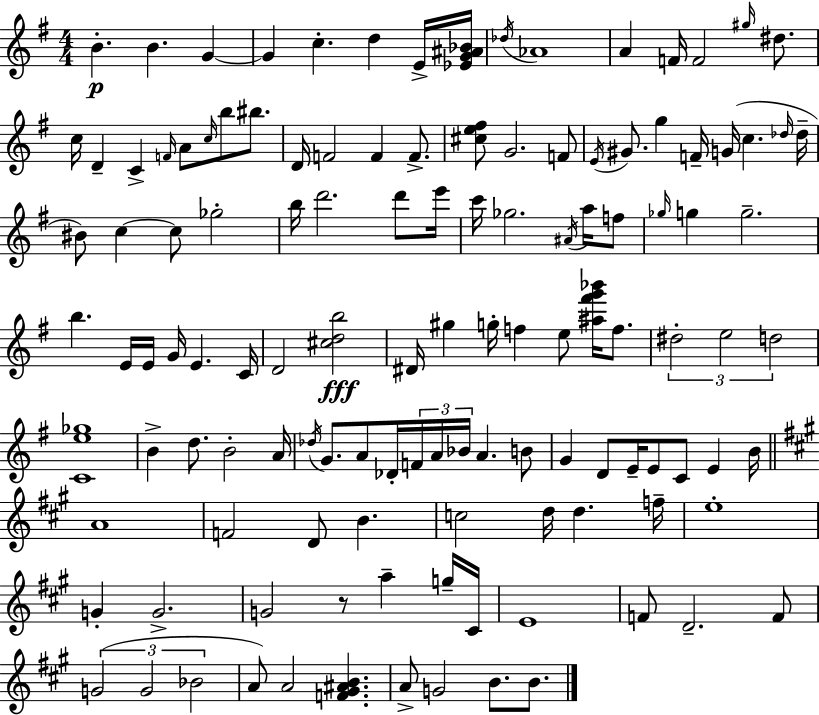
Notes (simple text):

B4/q. B4/q. G4/q G4/q C5/q. D5/q E4/s [Eb4,G4,A#4,Bb4]/s {Db5/s} Ab4/w A4/q F4/s F4/h {G#5/s} D#5/e. C5/s D4/q C4/q {F4/s} A4/e {C5/s} B5/e B#5/e. D4/s F4/h F4/q F4/e. [C#5,E5,F#5]/e G4/h. F4/e {E4/s} G#4/e. G5/q F4/s G4/s C5/q. {Db5/s} Db5/s B#4/e C5/q C5/e Gb5/h B5/s D6/h. D6/e E6/s C6/s Gb5/h. {A#4/s} A5/s F5/e {Gb5/s} G5/q G5/h. B5/q. E4/s E4/s G4/s E4/q. C4/s D4/h [C#5,D5,B5]/h D#4/s G#5/q G5/s F5/q E5/e [A#5,F#6,G6,Bb6]/s F5/e. 3(D#5/h E5/h D5/h) [C4,E5,Gb5]/w B4/q D5/e. B4/h A4/s {Db5/s} G4/e. A4/e Db4/s 3(F4/s A4/s Bb4/s) A4/q. B4/e G4/q D4/e E4/s E4/e C4/e E4/q B4/s A4/w F4/h D4/e B4/q. C5/h D5/s D5/q. F5/s E5/w G4/q G4/h. G4/h R/e A5/q G5/s C#4/s E4/w F4/e D4/h. F4/e 3(G4/h G4/h Bb4/h) A4/e A4/h [F4,G#4,A#4,B4]/q. A4/e G4/h B4/e. B4/e.